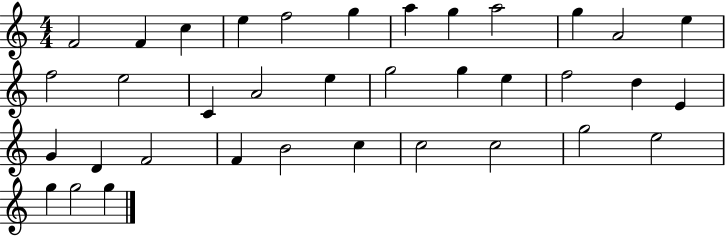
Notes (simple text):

F4/h F4/q C5/q E5/q F5/h G5/q A5/q G5/q A5/h G5/q A4/h E5/q F5/h E5/h C4/q A4/h E5/q G5/h G5/q E5/q F5/h D5/q E4/q G4/q D4/q F4/h F4/q B4/h C5/q C5/h C5/h G5/h E5/h G5/q G5/h G5/q